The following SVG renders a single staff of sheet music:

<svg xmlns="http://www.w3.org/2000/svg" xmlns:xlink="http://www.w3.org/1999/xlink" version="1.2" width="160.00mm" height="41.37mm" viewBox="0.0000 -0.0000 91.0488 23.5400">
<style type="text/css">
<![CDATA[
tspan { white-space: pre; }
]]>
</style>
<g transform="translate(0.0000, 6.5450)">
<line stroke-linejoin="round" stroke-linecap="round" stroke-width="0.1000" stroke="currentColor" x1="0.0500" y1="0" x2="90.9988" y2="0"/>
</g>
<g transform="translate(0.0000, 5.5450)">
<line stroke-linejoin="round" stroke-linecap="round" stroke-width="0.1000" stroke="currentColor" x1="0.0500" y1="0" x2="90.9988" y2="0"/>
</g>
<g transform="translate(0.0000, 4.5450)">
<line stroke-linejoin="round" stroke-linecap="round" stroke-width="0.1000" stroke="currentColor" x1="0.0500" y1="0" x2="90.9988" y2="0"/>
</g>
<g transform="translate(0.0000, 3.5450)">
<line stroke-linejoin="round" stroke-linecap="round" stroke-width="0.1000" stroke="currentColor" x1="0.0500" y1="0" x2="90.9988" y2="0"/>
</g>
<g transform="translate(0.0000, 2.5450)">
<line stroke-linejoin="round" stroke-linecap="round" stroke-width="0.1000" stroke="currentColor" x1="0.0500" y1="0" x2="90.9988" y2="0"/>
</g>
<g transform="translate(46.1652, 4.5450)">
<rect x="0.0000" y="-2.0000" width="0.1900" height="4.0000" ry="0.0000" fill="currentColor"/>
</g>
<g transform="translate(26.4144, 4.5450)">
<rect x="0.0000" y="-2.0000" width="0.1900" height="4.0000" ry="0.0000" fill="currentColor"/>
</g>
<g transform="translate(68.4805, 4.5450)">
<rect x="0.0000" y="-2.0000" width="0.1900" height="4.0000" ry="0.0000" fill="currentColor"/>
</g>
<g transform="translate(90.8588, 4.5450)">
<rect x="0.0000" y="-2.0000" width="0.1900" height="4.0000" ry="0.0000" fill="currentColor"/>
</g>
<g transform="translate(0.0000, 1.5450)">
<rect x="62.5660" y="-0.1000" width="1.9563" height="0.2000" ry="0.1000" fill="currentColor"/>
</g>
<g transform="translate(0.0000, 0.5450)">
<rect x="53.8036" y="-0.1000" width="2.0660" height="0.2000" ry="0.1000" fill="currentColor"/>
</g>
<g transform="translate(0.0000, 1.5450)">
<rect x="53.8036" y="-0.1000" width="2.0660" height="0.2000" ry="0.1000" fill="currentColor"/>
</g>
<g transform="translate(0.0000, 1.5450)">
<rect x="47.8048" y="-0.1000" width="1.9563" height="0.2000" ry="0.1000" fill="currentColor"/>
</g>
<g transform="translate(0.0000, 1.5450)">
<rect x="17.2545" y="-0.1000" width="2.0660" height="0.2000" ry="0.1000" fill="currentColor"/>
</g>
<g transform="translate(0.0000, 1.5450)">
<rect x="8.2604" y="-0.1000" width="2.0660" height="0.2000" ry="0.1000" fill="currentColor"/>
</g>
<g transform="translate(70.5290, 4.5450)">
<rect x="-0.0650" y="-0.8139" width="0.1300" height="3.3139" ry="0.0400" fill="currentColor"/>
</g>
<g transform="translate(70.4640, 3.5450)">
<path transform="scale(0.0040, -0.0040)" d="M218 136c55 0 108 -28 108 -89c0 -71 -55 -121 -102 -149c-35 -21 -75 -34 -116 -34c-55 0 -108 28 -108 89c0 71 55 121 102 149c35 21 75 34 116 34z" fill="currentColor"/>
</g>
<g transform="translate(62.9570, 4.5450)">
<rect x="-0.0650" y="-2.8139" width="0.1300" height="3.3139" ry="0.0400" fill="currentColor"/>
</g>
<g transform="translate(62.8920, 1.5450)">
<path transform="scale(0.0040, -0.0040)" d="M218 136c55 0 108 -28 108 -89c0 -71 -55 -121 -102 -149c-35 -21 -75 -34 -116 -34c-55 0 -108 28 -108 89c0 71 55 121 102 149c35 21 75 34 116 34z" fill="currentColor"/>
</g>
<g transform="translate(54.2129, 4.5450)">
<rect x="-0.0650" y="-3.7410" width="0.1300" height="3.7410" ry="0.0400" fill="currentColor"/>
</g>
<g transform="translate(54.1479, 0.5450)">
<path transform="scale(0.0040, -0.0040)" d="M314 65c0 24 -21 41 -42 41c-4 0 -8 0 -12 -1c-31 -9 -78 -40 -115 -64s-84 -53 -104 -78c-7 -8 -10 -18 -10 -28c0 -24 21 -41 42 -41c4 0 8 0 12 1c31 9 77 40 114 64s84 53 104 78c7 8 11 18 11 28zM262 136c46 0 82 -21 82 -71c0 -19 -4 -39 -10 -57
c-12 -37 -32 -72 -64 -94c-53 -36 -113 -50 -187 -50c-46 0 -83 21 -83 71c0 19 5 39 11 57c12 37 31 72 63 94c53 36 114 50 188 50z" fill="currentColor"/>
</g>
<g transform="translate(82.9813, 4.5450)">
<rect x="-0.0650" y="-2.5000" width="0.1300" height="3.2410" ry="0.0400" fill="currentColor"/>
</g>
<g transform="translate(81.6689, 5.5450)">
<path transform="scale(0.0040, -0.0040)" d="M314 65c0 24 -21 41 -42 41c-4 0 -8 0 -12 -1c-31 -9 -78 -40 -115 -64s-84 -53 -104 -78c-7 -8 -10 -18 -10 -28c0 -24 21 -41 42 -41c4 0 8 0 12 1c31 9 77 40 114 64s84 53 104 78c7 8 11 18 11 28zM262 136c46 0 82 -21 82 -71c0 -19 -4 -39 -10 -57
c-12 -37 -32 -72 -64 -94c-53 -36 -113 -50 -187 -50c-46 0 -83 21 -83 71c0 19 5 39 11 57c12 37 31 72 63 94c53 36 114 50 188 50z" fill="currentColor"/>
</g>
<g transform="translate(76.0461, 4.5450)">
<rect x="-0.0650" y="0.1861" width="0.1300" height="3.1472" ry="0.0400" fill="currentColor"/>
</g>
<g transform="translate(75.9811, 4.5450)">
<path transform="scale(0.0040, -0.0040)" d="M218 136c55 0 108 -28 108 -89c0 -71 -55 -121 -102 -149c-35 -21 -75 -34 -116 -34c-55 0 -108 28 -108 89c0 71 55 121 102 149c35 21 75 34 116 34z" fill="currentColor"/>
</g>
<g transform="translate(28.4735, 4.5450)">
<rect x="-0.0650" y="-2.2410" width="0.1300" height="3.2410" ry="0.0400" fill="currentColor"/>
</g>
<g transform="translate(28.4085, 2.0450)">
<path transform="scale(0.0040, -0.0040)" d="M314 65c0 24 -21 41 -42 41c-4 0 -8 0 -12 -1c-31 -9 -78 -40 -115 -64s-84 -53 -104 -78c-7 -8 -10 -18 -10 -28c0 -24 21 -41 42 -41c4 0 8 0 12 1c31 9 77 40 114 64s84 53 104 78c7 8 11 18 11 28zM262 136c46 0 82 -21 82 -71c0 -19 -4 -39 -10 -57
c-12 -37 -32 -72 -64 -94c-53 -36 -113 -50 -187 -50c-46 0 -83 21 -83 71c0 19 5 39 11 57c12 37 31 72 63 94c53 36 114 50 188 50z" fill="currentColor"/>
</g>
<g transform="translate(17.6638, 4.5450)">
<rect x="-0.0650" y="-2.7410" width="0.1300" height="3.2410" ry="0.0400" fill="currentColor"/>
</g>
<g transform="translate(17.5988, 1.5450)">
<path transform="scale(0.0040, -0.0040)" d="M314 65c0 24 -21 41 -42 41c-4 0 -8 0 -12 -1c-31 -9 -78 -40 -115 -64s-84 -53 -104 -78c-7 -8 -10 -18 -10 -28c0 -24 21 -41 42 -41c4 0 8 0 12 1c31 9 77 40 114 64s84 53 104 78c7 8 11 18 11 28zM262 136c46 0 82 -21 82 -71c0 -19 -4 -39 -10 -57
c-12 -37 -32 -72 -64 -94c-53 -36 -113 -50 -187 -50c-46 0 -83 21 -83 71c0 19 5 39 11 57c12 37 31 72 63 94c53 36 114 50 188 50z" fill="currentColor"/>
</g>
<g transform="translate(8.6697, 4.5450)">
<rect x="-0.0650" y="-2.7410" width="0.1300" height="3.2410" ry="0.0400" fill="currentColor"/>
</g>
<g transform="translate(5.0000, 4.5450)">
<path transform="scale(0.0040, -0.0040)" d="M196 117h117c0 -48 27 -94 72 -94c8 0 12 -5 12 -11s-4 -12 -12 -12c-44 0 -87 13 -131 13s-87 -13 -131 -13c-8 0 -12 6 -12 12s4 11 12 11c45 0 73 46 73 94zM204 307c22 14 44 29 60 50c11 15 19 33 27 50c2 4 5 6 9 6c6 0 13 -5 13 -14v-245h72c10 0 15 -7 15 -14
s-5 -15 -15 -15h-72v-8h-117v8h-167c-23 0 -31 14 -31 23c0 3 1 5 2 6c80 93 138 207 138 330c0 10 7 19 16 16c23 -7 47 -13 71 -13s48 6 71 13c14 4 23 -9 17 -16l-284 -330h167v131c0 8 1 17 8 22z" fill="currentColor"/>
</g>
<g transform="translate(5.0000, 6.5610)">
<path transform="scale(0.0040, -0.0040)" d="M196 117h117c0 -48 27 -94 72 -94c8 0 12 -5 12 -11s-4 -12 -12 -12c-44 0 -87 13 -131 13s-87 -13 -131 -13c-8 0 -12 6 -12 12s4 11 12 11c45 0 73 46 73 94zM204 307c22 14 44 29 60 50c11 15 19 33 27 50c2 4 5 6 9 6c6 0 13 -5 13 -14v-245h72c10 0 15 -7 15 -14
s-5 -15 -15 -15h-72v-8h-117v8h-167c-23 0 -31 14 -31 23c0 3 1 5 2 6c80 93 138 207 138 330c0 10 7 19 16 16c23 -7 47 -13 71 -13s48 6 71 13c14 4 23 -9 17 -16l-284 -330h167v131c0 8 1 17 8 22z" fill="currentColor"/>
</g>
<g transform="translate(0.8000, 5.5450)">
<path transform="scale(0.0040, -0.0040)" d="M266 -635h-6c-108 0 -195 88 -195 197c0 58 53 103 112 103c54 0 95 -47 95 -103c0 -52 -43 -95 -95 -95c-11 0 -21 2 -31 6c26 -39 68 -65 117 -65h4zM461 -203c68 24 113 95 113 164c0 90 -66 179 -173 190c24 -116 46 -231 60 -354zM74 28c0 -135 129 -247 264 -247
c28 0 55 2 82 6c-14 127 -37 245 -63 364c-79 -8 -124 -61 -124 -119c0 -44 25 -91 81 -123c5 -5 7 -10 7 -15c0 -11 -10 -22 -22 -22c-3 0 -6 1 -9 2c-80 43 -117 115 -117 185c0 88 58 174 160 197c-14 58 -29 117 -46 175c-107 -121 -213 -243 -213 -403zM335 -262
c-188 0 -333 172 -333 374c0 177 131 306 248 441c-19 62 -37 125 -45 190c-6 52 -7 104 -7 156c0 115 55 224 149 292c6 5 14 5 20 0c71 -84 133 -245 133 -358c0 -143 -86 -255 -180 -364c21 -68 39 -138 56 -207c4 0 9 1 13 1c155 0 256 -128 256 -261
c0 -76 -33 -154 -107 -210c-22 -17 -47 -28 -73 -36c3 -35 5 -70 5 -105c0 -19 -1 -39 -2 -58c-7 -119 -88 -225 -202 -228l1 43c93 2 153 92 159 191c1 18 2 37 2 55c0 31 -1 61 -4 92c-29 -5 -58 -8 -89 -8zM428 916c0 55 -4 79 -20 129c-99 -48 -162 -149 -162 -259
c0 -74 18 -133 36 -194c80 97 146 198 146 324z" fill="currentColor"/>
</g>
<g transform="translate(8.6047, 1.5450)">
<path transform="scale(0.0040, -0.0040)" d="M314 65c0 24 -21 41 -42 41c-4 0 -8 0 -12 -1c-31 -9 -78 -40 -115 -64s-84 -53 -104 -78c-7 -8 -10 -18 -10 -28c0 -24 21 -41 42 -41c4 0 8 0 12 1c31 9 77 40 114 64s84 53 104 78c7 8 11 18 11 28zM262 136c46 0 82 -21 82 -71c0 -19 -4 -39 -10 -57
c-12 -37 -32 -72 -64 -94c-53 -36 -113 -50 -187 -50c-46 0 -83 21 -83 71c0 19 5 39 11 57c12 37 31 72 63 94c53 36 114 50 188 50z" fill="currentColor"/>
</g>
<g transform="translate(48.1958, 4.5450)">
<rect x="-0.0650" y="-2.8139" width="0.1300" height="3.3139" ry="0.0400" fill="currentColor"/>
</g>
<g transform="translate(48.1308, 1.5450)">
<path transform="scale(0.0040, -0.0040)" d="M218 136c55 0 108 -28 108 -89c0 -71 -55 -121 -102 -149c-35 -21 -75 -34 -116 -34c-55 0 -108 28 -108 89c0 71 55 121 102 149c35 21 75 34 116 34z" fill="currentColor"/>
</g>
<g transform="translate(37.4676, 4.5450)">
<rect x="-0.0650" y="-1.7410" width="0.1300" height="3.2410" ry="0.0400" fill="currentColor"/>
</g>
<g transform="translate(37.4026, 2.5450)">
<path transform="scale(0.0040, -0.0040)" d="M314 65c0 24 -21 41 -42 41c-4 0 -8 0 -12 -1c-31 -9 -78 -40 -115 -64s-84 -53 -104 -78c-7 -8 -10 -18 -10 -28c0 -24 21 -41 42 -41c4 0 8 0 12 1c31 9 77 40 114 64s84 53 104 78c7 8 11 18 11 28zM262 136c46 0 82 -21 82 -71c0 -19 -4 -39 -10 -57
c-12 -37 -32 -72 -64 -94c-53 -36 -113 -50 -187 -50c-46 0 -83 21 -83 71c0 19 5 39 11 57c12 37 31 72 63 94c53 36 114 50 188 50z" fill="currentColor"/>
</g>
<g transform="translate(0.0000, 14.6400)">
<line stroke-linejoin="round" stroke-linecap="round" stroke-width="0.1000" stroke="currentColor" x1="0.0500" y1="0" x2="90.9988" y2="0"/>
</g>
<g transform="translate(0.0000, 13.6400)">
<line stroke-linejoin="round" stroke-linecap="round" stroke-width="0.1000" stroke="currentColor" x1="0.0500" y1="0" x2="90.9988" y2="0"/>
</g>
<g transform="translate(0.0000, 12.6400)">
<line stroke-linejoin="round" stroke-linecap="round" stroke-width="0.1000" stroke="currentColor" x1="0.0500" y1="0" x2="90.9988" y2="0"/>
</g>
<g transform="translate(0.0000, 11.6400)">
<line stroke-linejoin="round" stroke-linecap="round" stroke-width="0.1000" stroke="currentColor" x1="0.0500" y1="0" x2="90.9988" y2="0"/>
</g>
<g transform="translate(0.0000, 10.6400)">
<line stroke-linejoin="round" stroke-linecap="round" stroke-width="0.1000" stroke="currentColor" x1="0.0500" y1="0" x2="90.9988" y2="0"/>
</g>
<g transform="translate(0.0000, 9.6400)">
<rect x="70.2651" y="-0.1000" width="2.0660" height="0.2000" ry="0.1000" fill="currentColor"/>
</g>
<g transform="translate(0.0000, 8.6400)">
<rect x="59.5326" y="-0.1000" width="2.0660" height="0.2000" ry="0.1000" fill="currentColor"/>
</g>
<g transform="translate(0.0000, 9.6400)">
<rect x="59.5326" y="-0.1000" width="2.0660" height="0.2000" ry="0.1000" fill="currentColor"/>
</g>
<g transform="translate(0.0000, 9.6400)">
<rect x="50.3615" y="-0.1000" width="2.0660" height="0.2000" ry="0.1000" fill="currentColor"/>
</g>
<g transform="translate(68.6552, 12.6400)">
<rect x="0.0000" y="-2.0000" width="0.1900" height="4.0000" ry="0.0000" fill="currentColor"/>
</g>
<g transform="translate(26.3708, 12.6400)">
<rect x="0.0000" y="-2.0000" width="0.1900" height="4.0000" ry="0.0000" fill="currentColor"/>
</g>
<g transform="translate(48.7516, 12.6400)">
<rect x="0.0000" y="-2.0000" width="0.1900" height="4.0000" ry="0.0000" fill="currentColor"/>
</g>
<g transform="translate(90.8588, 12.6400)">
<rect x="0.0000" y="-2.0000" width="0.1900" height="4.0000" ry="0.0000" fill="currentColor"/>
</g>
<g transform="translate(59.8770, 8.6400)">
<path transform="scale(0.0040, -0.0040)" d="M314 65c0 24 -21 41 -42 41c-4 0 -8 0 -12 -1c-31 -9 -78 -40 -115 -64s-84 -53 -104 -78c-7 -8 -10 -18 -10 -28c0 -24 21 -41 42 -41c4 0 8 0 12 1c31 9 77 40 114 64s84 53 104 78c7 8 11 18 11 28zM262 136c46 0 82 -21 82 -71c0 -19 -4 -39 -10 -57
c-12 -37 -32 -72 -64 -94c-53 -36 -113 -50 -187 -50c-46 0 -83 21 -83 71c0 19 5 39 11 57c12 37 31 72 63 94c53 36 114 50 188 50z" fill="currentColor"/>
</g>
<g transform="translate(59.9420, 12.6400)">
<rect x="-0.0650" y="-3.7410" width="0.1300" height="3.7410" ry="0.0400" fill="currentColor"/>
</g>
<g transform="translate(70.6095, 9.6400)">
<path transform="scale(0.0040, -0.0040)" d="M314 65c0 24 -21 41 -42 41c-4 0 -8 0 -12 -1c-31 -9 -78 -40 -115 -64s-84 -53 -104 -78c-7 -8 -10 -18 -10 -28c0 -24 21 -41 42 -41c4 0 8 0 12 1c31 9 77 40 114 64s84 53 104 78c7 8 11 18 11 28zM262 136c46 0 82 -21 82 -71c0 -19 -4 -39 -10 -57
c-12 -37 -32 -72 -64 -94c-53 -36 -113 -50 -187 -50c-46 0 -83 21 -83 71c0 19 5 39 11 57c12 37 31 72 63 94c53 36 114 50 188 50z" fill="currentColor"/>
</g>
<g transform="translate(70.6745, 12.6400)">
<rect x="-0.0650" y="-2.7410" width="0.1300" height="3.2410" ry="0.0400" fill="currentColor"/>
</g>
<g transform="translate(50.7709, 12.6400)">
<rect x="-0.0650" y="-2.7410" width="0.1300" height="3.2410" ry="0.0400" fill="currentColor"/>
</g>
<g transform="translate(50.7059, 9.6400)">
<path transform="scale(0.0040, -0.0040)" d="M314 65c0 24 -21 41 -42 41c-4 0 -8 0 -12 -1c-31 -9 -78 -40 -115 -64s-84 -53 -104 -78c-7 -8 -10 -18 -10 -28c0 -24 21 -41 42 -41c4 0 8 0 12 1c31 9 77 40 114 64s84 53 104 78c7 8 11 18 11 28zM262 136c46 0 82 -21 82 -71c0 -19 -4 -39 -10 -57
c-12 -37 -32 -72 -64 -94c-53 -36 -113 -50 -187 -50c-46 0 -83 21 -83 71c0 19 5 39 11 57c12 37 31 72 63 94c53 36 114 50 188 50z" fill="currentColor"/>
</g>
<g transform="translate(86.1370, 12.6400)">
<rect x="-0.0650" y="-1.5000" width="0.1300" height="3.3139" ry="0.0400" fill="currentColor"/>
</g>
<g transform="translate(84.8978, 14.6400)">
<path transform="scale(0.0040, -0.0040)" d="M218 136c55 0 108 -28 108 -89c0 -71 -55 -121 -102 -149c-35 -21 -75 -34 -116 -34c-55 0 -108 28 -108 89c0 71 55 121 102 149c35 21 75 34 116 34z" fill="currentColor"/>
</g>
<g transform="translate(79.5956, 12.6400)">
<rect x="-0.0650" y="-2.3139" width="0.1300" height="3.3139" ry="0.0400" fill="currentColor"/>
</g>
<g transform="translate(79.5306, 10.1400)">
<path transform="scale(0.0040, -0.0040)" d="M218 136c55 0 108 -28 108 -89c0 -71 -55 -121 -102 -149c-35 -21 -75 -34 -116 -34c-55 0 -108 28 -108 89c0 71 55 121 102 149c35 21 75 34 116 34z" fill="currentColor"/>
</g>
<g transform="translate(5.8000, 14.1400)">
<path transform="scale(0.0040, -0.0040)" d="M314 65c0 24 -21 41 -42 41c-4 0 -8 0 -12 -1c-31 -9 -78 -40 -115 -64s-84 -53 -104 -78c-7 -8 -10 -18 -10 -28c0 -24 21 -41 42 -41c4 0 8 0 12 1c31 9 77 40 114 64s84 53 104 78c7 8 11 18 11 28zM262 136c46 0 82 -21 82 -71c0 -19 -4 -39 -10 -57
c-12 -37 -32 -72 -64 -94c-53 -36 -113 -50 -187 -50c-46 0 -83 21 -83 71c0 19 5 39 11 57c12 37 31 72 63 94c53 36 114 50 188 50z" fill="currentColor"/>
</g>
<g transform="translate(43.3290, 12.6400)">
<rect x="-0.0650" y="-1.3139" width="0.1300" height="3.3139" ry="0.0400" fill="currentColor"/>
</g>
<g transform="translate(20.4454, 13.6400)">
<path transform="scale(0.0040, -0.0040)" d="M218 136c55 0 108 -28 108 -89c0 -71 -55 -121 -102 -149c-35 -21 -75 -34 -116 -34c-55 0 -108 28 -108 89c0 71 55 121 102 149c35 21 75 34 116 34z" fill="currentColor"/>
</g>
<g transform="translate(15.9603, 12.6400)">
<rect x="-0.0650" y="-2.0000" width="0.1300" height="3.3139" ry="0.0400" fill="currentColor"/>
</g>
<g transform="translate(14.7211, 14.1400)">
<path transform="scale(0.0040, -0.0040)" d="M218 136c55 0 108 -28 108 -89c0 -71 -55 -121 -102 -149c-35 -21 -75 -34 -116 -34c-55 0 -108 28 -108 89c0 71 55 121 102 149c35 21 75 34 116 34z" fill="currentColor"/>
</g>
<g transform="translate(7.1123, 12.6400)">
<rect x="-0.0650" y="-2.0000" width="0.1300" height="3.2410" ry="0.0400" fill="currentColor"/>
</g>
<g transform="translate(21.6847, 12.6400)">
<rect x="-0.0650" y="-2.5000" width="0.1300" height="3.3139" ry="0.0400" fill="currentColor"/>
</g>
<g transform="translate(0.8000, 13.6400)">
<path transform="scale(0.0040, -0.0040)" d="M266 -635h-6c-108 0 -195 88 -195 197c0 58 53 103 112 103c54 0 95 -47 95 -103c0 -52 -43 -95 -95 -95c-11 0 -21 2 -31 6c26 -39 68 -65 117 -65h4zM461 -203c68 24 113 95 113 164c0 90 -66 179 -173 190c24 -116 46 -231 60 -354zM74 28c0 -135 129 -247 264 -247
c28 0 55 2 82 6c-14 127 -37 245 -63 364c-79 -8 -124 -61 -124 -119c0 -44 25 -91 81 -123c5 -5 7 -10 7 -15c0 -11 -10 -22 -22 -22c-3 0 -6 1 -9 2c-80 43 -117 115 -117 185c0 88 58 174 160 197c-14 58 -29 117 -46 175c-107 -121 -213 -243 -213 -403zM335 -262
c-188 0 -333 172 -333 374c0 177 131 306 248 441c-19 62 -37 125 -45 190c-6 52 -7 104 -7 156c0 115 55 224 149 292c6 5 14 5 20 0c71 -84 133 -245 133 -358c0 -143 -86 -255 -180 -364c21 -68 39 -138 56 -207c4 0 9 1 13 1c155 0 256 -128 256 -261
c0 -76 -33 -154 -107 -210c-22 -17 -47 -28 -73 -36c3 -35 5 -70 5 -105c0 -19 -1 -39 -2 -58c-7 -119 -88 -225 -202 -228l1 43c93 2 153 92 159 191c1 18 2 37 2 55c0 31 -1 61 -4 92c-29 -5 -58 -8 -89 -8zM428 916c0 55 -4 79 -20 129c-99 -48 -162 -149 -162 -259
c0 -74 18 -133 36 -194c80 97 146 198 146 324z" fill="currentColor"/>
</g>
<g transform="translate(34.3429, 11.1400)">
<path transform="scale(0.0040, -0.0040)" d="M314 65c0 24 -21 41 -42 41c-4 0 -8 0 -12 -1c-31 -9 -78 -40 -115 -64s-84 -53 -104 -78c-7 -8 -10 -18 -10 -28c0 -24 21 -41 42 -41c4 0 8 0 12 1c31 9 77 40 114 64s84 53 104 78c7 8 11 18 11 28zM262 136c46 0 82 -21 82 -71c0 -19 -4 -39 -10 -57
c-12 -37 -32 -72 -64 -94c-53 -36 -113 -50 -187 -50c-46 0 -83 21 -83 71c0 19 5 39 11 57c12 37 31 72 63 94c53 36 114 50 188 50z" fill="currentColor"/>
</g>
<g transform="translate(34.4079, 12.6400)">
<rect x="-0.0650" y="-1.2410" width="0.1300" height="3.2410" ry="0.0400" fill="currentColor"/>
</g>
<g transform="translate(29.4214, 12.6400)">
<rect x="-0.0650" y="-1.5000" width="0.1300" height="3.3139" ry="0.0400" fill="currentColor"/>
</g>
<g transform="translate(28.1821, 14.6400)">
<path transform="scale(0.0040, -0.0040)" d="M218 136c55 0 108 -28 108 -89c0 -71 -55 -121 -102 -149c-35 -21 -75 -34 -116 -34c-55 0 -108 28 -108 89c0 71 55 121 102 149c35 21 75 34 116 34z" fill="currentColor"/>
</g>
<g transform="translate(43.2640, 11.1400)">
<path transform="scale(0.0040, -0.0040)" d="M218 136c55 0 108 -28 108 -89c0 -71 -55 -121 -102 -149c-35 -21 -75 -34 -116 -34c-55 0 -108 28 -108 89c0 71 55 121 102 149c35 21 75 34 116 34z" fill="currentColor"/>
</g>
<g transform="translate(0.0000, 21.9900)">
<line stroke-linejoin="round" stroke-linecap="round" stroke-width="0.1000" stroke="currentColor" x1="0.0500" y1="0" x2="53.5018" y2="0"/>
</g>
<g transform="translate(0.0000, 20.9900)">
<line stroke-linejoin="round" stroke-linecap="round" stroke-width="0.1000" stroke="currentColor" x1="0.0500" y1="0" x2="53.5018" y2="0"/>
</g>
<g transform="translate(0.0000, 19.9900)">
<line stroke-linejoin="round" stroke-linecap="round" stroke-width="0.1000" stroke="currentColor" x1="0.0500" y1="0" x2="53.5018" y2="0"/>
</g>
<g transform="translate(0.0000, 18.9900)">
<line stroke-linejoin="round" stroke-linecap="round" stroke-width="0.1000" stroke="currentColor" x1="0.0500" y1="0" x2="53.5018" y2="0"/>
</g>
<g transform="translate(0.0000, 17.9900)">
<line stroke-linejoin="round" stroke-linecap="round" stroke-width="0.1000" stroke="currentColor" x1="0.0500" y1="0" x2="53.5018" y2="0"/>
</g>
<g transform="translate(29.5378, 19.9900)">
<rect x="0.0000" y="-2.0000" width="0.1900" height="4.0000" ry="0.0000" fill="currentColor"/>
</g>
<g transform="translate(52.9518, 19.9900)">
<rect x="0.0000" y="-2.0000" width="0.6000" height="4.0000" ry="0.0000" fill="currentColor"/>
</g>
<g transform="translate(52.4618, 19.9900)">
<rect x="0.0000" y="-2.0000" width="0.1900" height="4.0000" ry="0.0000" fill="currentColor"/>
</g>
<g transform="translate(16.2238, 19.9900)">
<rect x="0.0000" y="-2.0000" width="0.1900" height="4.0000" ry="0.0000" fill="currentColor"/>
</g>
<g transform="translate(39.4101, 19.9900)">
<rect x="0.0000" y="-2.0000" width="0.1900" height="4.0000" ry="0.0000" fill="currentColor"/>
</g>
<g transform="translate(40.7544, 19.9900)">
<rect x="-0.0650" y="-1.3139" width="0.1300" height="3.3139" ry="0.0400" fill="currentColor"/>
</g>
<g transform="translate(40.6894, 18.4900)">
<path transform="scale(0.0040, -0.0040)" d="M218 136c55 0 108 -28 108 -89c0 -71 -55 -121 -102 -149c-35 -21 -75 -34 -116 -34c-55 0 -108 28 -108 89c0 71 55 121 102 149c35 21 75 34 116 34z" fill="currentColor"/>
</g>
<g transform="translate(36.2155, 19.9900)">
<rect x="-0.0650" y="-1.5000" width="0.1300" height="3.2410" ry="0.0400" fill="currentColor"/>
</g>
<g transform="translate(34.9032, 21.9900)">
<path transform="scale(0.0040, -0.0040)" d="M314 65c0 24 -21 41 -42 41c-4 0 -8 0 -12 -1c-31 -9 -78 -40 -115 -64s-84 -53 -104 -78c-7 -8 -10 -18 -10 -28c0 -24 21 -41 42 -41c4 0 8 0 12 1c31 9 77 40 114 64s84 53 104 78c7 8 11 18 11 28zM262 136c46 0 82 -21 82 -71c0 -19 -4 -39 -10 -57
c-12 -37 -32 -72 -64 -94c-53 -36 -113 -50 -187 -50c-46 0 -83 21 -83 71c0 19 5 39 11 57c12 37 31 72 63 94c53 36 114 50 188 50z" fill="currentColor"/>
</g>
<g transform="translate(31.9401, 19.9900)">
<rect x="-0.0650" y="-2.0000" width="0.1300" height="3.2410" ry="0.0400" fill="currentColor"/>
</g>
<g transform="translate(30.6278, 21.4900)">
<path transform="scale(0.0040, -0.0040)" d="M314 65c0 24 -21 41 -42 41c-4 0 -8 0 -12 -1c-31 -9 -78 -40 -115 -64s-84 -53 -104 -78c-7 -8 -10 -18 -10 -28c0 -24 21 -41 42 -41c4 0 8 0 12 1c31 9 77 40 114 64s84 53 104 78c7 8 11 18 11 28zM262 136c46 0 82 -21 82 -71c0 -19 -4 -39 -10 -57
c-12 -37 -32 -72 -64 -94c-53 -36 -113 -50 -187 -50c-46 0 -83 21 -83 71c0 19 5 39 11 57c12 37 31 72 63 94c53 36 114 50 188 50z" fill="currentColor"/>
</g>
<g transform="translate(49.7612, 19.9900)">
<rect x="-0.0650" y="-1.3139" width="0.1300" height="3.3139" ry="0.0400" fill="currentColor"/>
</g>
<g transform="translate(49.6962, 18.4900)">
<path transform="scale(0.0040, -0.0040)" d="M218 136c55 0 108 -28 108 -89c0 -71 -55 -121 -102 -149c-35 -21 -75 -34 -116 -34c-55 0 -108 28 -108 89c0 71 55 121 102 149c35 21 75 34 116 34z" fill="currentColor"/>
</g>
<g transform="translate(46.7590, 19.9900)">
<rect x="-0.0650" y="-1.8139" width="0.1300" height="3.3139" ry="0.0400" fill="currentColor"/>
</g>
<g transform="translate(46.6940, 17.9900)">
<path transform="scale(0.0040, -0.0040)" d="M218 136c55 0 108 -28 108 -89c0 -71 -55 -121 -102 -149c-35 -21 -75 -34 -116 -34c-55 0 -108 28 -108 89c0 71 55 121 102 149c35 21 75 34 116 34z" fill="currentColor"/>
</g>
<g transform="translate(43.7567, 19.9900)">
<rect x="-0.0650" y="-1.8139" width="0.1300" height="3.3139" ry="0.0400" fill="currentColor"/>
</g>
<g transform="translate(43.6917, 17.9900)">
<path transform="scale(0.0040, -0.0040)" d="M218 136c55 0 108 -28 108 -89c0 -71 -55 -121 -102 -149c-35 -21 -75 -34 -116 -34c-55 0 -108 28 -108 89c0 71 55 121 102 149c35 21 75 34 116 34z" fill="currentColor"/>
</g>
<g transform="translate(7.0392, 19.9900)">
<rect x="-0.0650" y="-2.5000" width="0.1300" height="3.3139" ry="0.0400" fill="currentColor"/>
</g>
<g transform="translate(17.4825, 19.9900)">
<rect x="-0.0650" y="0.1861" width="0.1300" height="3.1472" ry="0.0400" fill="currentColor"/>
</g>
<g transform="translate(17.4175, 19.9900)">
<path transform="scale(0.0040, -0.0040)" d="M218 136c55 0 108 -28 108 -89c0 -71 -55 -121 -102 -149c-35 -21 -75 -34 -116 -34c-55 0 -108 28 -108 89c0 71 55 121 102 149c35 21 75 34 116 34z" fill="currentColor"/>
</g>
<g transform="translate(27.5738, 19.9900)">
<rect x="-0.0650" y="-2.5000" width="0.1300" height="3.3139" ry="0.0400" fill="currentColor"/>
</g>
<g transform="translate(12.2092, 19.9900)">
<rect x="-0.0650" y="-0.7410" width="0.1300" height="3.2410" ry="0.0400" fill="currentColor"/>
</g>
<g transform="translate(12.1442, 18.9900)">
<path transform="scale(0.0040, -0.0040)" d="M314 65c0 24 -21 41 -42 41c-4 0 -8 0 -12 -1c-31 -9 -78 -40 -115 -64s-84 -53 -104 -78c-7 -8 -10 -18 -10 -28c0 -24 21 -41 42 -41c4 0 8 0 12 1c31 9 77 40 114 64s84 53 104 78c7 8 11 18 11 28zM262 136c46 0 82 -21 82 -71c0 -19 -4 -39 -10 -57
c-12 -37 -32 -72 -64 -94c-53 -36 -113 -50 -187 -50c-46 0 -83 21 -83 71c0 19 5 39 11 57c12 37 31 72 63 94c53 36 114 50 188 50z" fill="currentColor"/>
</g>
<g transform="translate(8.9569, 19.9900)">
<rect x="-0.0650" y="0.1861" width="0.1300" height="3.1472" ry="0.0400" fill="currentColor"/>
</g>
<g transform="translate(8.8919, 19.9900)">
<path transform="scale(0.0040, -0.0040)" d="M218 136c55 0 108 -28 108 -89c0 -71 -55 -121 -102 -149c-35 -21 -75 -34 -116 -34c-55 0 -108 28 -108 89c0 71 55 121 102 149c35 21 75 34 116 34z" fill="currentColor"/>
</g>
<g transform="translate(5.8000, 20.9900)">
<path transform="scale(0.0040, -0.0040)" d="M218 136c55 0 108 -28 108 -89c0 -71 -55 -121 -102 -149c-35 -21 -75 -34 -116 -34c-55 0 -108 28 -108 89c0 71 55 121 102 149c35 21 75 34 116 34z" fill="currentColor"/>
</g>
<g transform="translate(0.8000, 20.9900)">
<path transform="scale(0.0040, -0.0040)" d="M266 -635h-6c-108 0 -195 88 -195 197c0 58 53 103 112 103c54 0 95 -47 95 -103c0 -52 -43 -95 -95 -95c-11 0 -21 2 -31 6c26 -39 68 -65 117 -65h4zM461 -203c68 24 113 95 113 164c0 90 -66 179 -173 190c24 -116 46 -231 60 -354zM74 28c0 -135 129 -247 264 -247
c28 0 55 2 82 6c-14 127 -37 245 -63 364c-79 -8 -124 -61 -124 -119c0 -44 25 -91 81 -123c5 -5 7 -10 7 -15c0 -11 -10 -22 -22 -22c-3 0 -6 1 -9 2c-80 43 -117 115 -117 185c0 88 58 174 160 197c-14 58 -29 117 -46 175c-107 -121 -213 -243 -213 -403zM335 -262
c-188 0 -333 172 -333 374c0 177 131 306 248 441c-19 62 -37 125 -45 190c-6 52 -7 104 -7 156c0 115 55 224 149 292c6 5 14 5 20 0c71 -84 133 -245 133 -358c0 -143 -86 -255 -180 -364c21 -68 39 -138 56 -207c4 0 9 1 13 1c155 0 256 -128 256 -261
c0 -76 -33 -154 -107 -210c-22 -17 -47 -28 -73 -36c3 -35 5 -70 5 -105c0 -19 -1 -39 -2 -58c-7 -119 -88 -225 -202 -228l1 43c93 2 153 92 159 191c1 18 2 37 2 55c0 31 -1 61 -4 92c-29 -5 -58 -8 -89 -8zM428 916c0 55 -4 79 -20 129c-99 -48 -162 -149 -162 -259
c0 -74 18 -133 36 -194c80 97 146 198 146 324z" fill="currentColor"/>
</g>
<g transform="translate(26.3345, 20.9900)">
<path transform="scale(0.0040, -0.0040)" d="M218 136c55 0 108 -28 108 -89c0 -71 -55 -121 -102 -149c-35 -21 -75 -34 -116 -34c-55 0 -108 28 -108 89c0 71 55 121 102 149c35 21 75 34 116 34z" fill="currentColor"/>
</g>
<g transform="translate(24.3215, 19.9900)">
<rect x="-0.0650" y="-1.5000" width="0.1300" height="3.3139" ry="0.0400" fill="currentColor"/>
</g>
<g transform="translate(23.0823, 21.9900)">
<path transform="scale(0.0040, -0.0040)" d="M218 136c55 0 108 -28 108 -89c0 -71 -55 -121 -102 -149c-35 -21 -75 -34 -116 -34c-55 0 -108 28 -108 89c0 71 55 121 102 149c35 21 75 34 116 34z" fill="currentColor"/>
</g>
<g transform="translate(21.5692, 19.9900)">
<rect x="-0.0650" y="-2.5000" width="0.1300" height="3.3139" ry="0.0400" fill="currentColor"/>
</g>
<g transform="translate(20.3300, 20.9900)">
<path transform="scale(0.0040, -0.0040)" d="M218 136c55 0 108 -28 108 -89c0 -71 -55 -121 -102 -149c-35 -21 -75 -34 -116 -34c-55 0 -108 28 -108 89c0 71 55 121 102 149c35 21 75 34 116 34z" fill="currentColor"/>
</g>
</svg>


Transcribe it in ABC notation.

X:1
T:
M:4/4
L:1/8
K:C
a4 a4 | g4 f4 | a2 c'4 a2 | d2 B2 G4 |
F4 F2 G2 | E2 e4 e2 | a4 c'4 | a4 g2 E2 |
G2 B2 d4 | B2 G2 E2 G2 | F4 E4 | e2 f2 f2 e2 |]